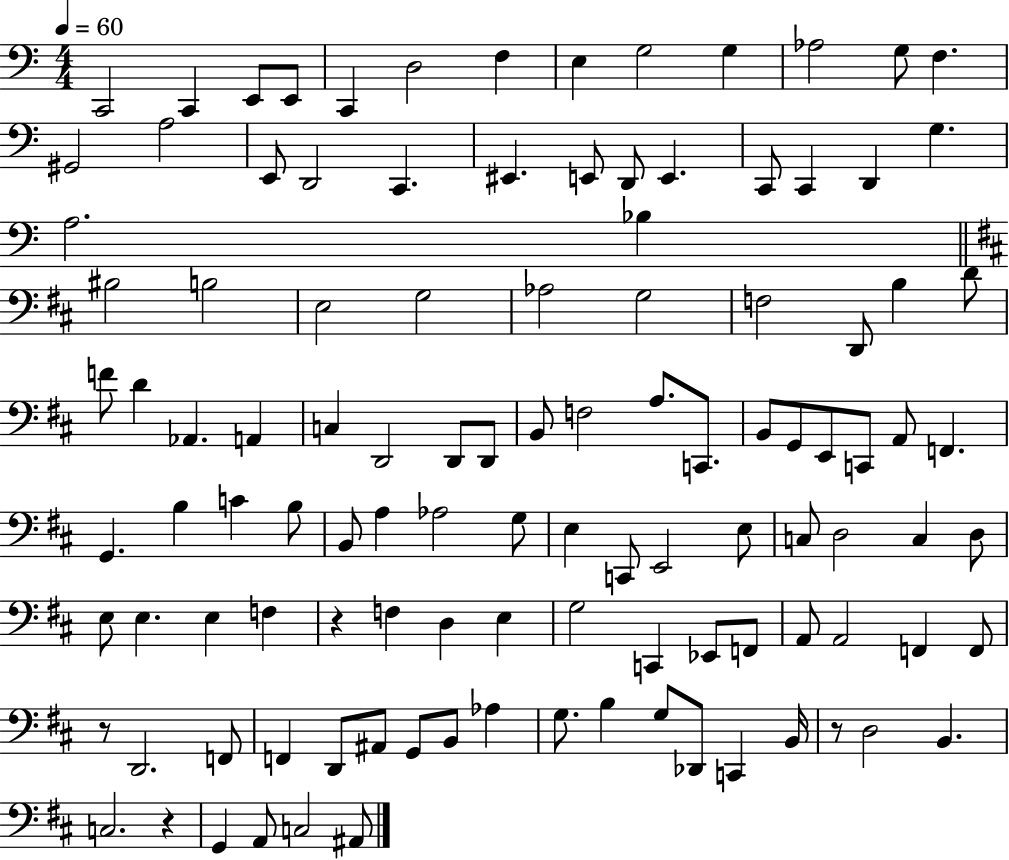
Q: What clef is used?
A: bass